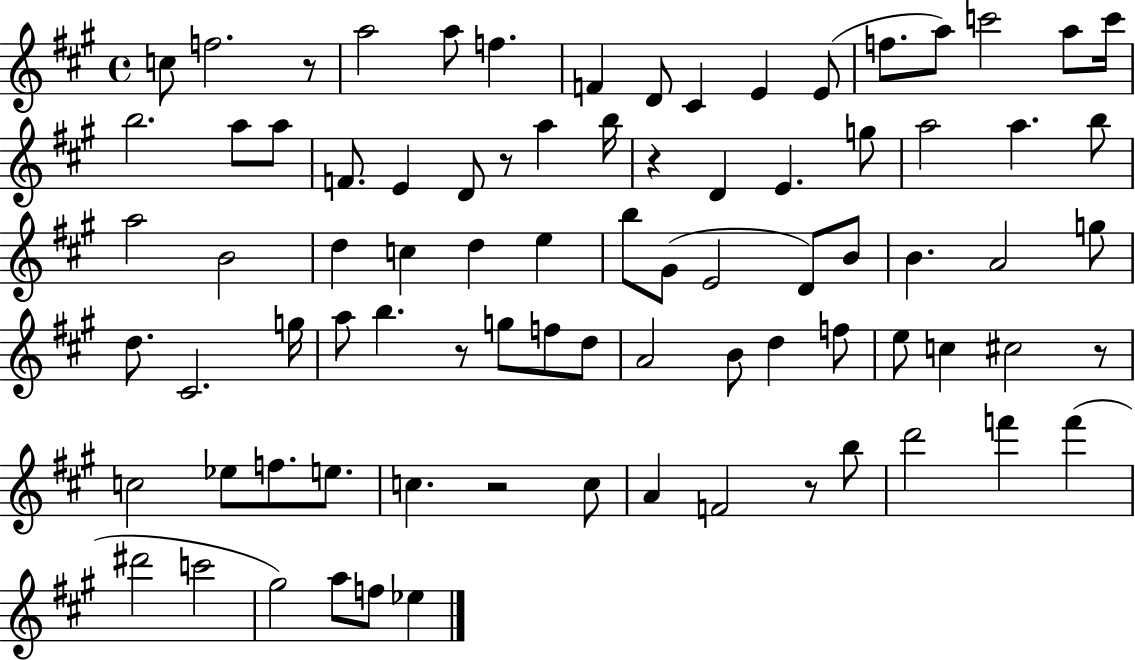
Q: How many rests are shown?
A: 7